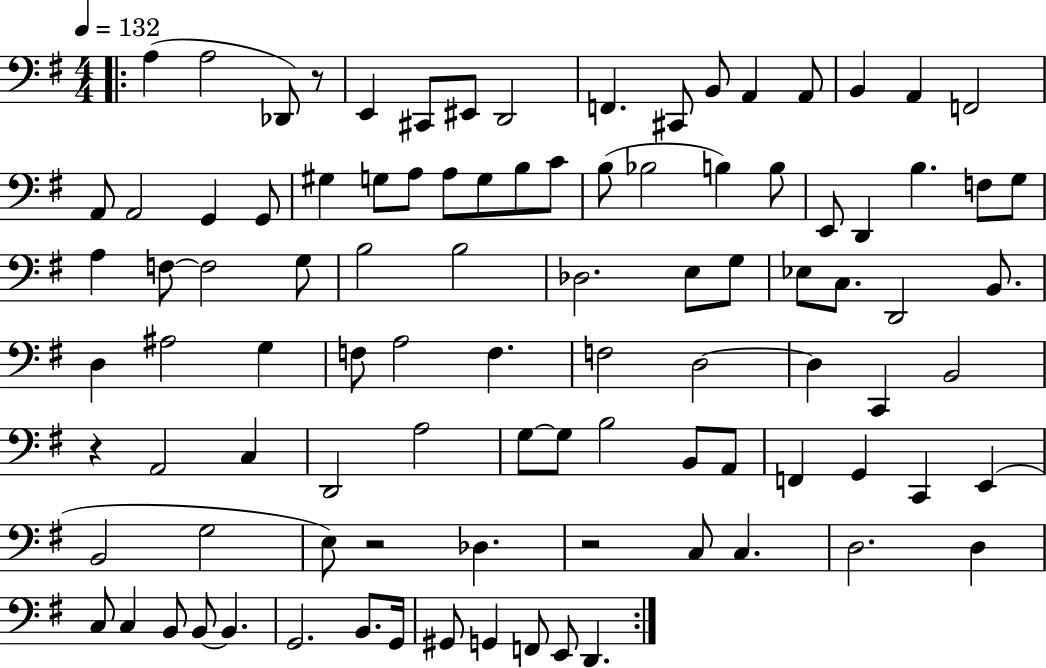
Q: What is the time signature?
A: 4/4